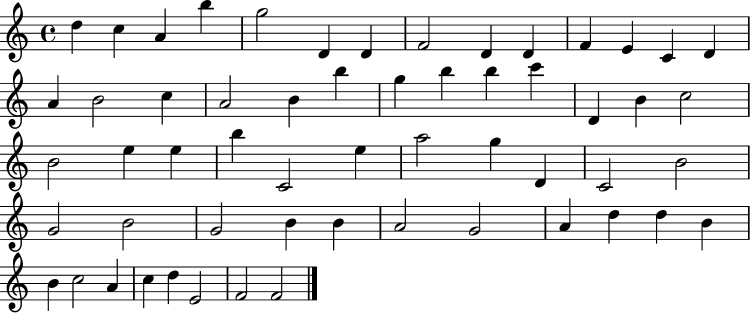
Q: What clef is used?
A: treble